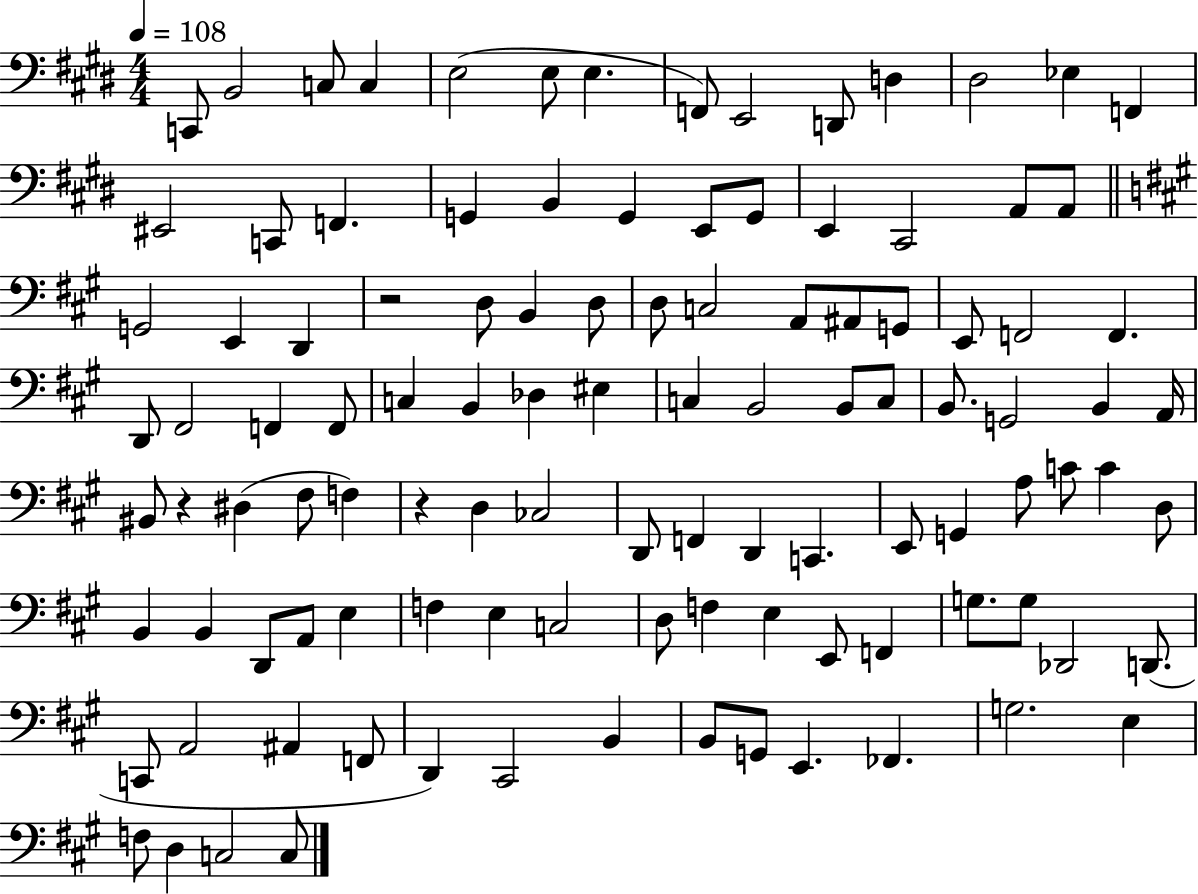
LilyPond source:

{
  \clef bass
  \numericTimeSignature
  \time 4/4
  \key e \major
  \tempo 4 = 108
  c,8 b,2 c8 c4 | e2( e8 e4. | f,8) e,2 d,8 d4 | dis2 ees4 f,4 | \break eis,2 c,8 f,4. | g,4 b,4 g,4 e,8 g,8 | e,4 cis,2 a,8 a,8 | \bar "||" \break \key a \major g,2 e,4 d,4 | r2 d8 b,4 d8 | d8 c2 a,8 ais,8 g,8 | e,8 f,2 f,4. | \break d,8 fis,2 f,4 f,8 | c4 b,4 des4 eis4 | c4 b,2 b,8 c8 | b,8. g,2 b,4 a,16 | \break bis,8 r4 dis4( fis8 f4) | r4 d4 ces2 | d,8 f,4 d,4 c,4. | e,8 g,4 a8 c'8 c'4 d8 | \break b,4 b,4 d,8 a,8 e4 | f4 e4 c2 | d8 f4 e4 e,8 f,4 | g8. g8 des,2 d,8.( | \break c,8 a,2 ais,4 f,8 | d,4) cis,2 b,4 | b,8 g,8 e,4. fes,4. | g2. e4 | \break f8 d4 c2 c8 | \bar "|."
}